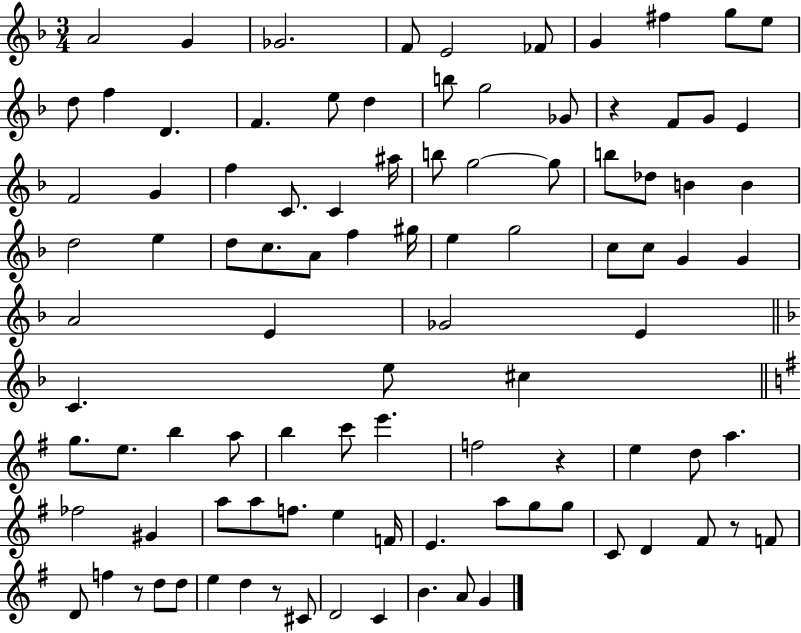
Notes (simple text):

A4/h G4/q Gb4/h. F4/e E4/h Fb4/e G4/q F#5/q G5/e E5/e D5/e F5/q D4/q. F4/q. E5/e D5/q B5/e G5/h Gb4/e R/q F4/e G4/e E4/q F4/h G4/q F5/q C4/e. C4/q A#5/s B5/e G5/h G5/e B5/e Db5/e B4/q B4/q D5/h E5/q D5/e C5/e. A4/e F5/q G#5/s E5/q G5/h C5/e C5/e G4/q G4/q A4/h E4/q Gb4/h E4/q C4/q. E5/e C#5/q G5/e. E5/e. B5/q A5/e B5/q C6/e E6/q. F5/h R/q E5/q D5/e A5/q. Fb5/h G#4/q A5/e A5/e F5/e. E5/q F4/s E4/q. A5/e G5/e G5/e C4/e D4/q F#4/e R/e F4/e D4/e F5/q R/e D5/e D5/e E5/q D5/q R/e C#4/e D4/h C4/q B4/q. A4/e G4/q